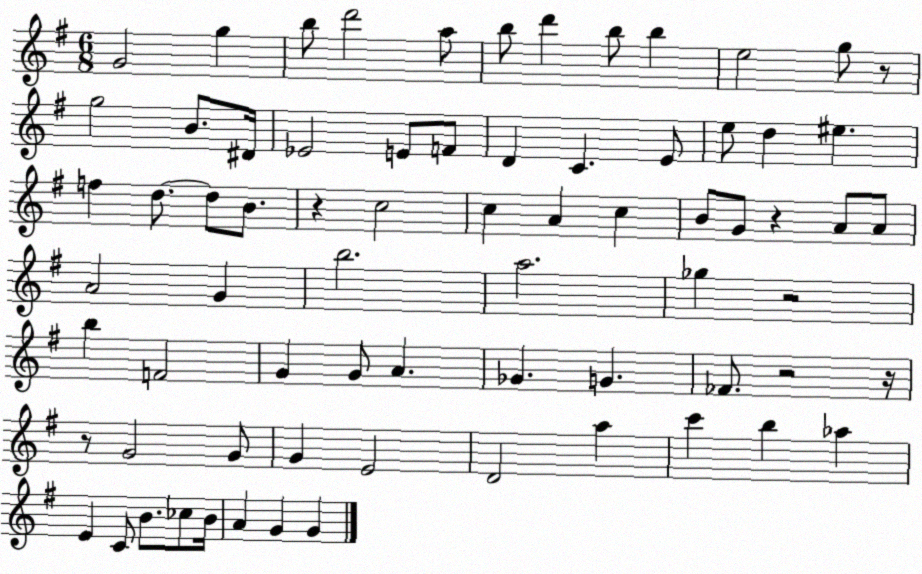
X:1
T:
M:6/8
L:1/8
K:G
G4 g2 | b d'4 a | b d'2 b b2 | e4 g z |
g4 B3/2 ^D/2 | _E4 =E =F | D2 C3 E | e d2 ^e3 |
=f2 d3/2- d B3/2 | z2 c4 | c2 A2 c2 | B G z2 A A |
A4 G2 | b6 | a6 | _g2 z4 |
b2 =F4 | G2 G A3 | _G3 =G3 | _F3/2 z4 z/2 |
z G4 G | G2 E4 | D4 a2 | c'2 b2 _a2 |
E2 C B3/2 _c B/2 | A2 G2 G2 |]